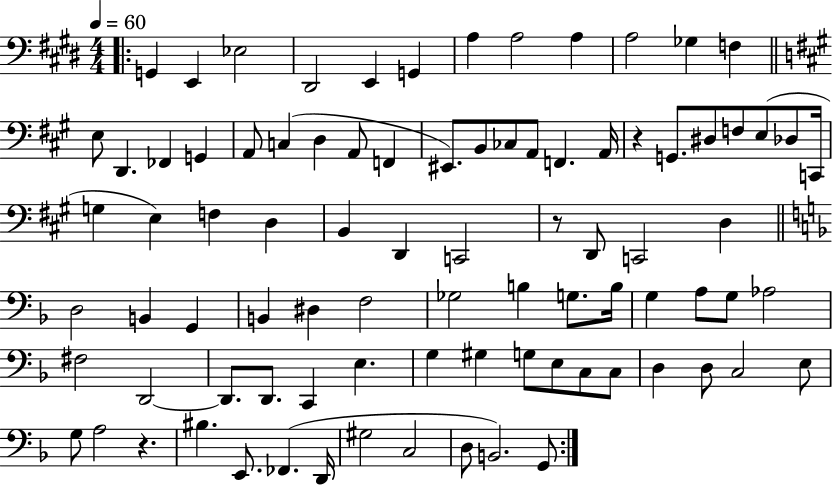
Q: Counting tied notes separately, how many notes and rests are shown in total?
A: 87